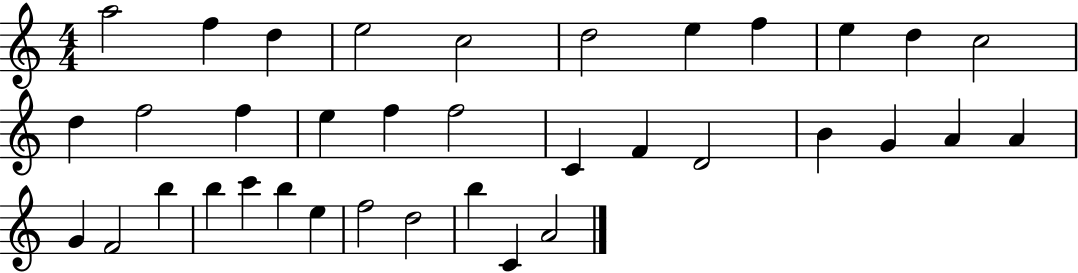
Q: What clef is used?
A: treble